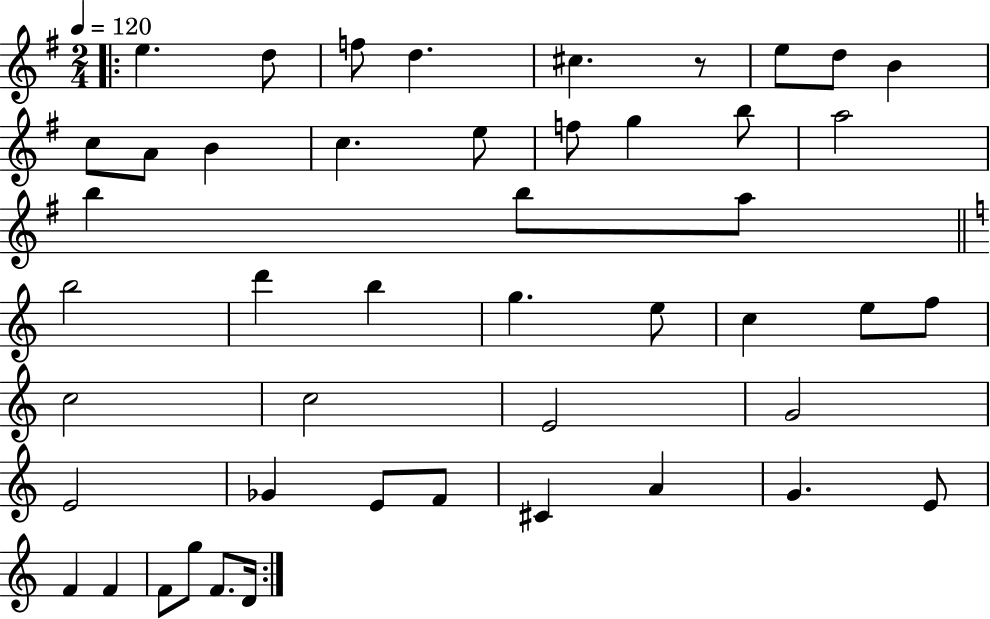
E5/q. D5/e F5/e D5/q. C#5/q. R/e E5/e D5/e B4/q C5/e A4/e B4/q C5/q. E5/e F5/e G5/q B5/e A5/h B5/q B5/e A5/e B5/h D6/q B5/q G5/q. E5/e C5/q E5/e F5/e C5/h C5/h E4/h G4/h E4/h Gb4/q E4/e F4/e C#4/q A4/q G4/q. E4/e F4/q F4/q F4/e G5/e F4/e. D4/s